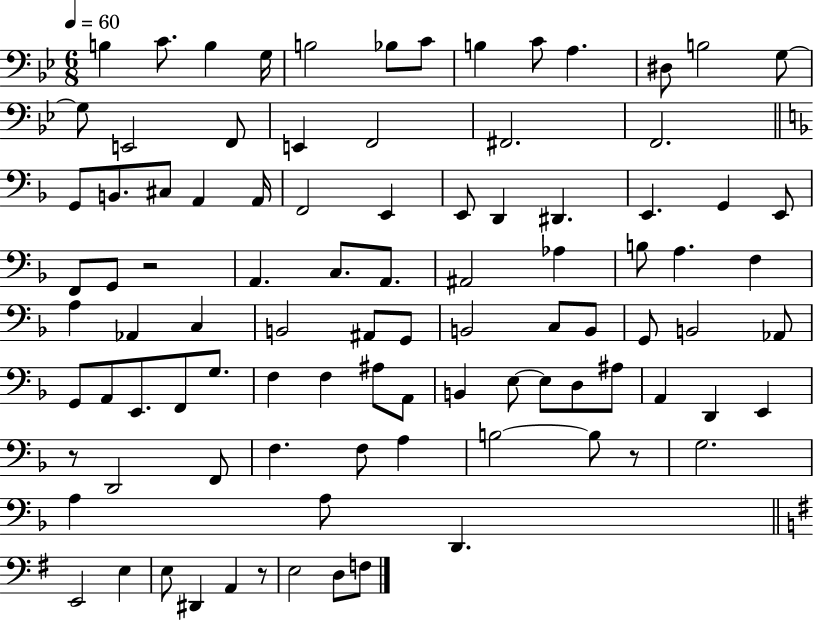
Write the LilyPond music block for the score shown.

{
  \clef bass
  \numericTimeSignature
  \time 6/8
  \key bes \major
  \tempo 4 = 60
  b4 c'8. b4 g16 | b2 bes8 c'8 | b4 c'8 a4. | dis8 b2 g8~ | \break g8 e,2 f,8 | e,4 f,2 | fis,2. | f,2. | \break \bar "||" \break \key f \major g,8 b,8. cis8 a,4 a,16 | f,2 e,4 | e,8 d,4 dis,4. | e,4. g,4 e,8 | \break f,8 g,8 r2 | a,4. c8. a,8. | ais,2 aes4 | b8 a4. f4 | \break a4 aes,4 c4 | b,2 ais,8 g,8 | b,2 c8 b,8 | g,8 b,2 aes,8 | \break g,8 a,8 e,8. f,8 g8. | f4 f4 ais8 a,8 | b,4 e8~ e8 d8 ais8 | a,4 d,4 e,4 | \break r8 d,2 f,8 | f4. f8 a4 | b2~ b8 r8 | g2. | \break a4 a8 d,4. | \bar "||" \break \key e \minor e,2 e4 | e8 dis,4 a,4 r8 | e2 d8 f8 | \bar "|."
}